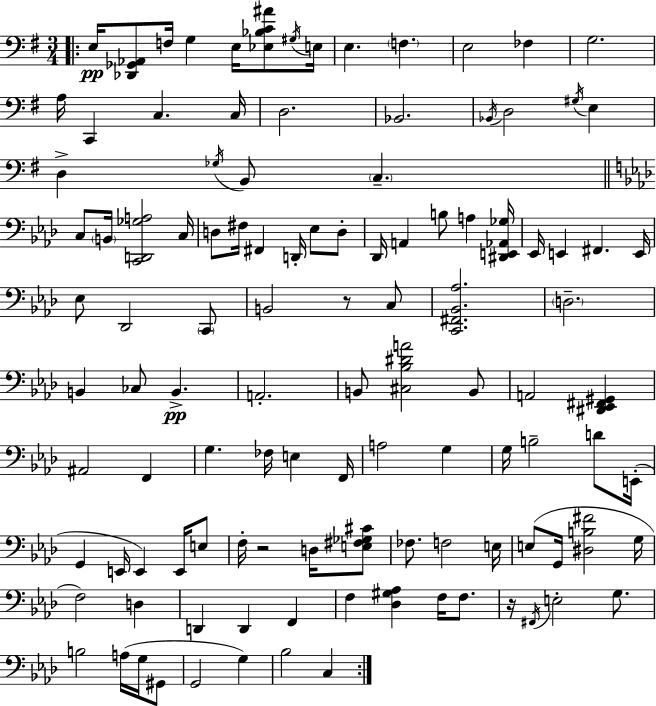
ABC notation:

X:1
T:
M:3/4
L:1/8
K:Em clef=bass
|: !pp!E,/2 [_D,,_G,,_A,,] =F,/2 =G,2 E,/2 [_E,_B,C^A] {/^G,/2} =E,/2 | E,3 =F,3 | E,4 _F,2 | G,6 |
A,/2 C,,2 C,3 C,/2 | D,6 | _B,,6 | {/_B,,/2} D,4 {/^G,/2} E,2 |
!accent!D,2 {/_G,/2} B,, !tenuto!C,3 ||
K:Fm clef=bass
C, =B,,/2 [C,,=D,,_G,=A,]4 C,/2 | =D, ^F,/2 ^F,,2 .=D,,/2 E, .=D, | D,,/2 =A,,2 =B, =A,2 [^D,,=E,,_A,,_G,]/2 | E,,/2 =E,,2 ^F,,3 =E,,/2 |
E, D,,4 C,, | =B,,4 z C, | [C,,^F,,B,,A,]6 | !tenuto!=D,6 |
=B,,2 _C, !pp!!accent!=B,,3 | .=A,,6 | =B,, [^C,_B,^D=A]4 =B,, | =A,,4 [^D,,E,,^F,,^G,,]2 |
^A,,4 F,,2 | G,3 _F,/2 =E,2 =F,,/2 | =A,4 G,2 | G,/2 !tenuto!=B,4 =D (.=E,,/2 |
G,,2 =E,,/2 =E,,2) =E,,/2 =E, | .F,/2 z4 =D,/2 [=E,^F,_G,^C] | _F,3/2 =F,4 =E,/2 | (=E, G,,/2 [^D,=B,^F]4 G,/2 |
F,4) =D,2 | =D,,2 =D,,2 F,,2 | F,2 [D,^G,A,]2 F,/2 F,3/2 | z/2 {/^F,,/2} .=E,4 G,3/2 |
=B,4 (=A,/2 G,/2 ^G,, | G,,4 G,2) | B,4 C,2 :|